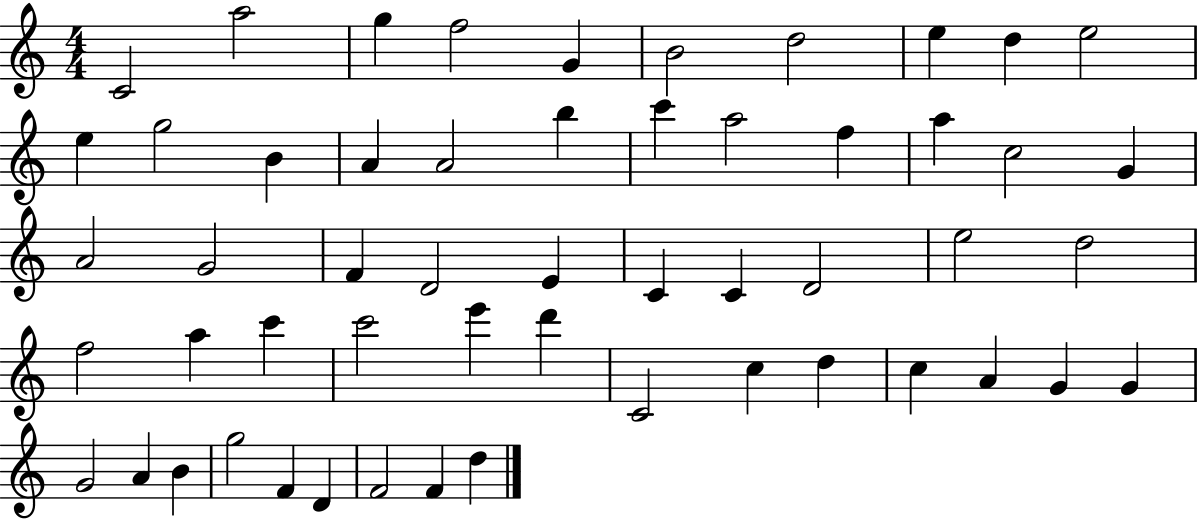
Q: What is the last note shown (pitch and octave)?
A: D5